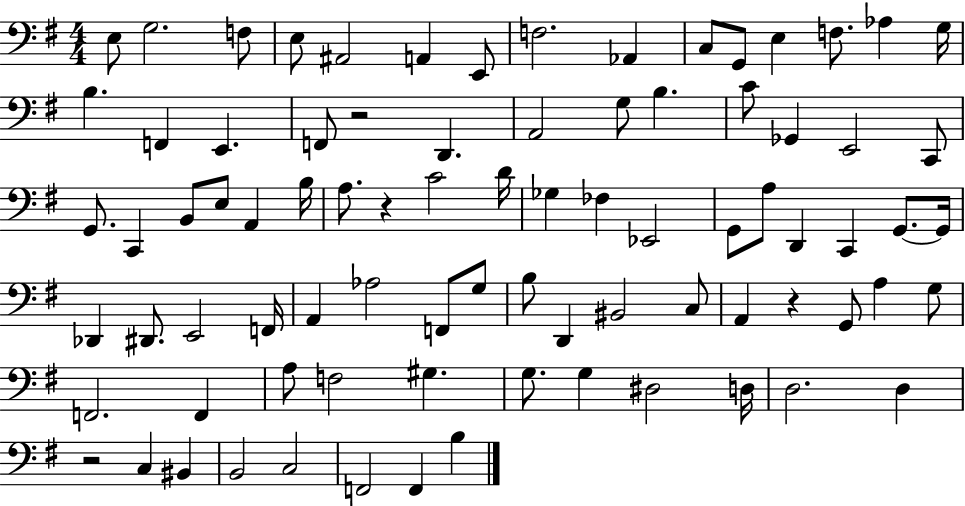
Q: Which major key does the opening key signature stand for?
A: G major